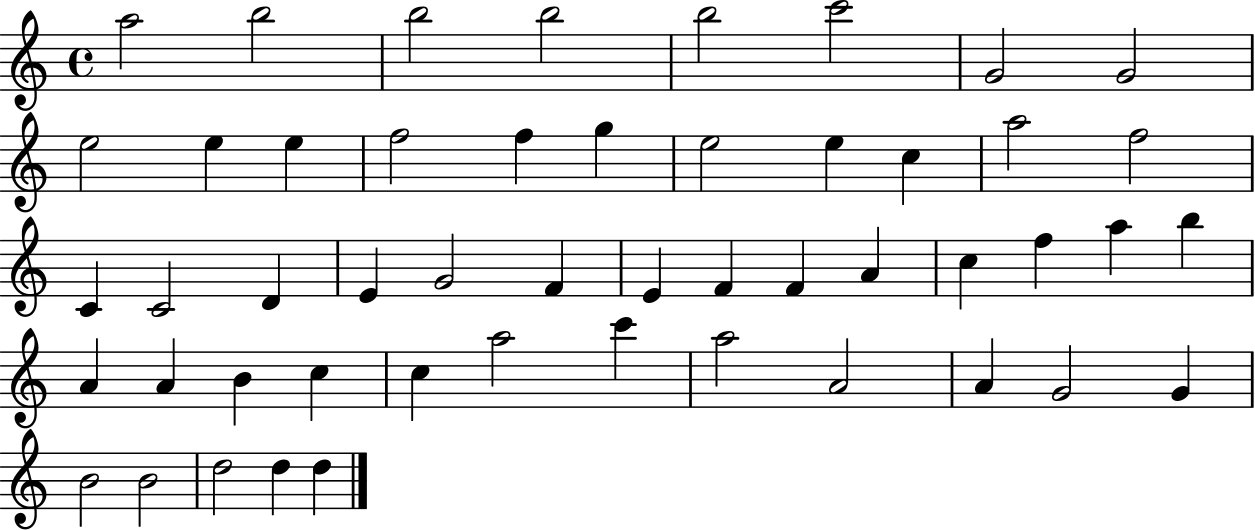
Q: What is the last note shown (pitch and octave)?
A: D5